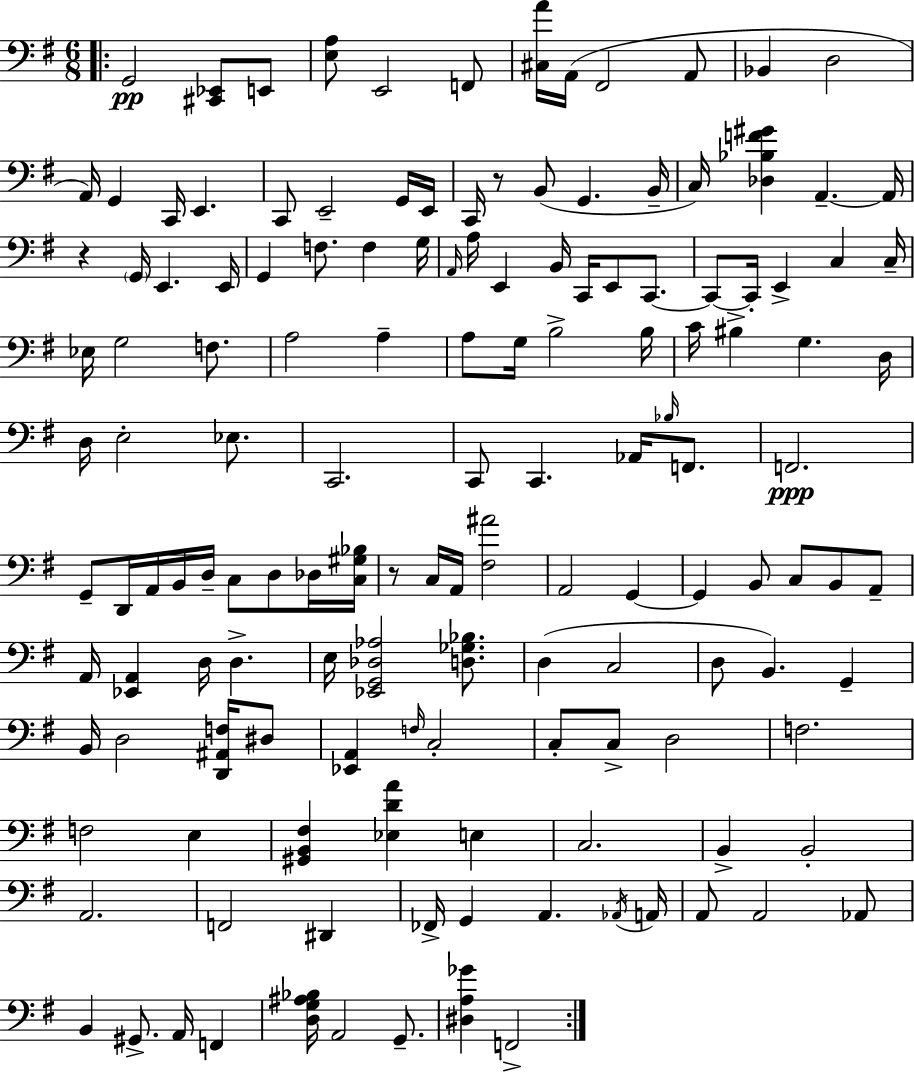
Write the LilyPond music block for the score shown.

{
  \clef bass
  \numericTimeSignature
  \time 6/8
  \key g \major
  \repeat volta 2 { \bar ".|:" g,2\pp <cis, ees,>8 e,8 | <e a>8 e,2 f,8 | <cis a'>16 a,16( fis,2 a,8 | bes,4 d2 | \break a,16) g,4 c,16 e,4. | c,8 e,2-- g,16 e,16 | c,16 r8 b,8( g,4. b,16-- | c16) <des bes f' gis'>4 a,4.--~ a,16 | \break r4 \parenthesize g,16 e,4. e,16 | g,4 f8. f4 g16 | \grace { a,16 } a16 e,4 b,16 c,16 e,8 c,8.~ | c,8~ c,16-. e,4-> c4 c16-- | \break ees16 g2 f8. | a2 a4-- | a8 g16 b2-> b16 | c'16 bis4-> g4. d16 | \break d16 e2-. ees8. | c,2. | c,8 c,4. aes,16 \grace { bes16 } f,8. | f,2.\ppp | \break g,8-- d,16 a,16 b,16 d16-- c8 d8 des16 <c gis bes>16 | r8 c16 a,16 <fis ais'>2 | a,2 g,4~ | g,4 b,8 c8 b,8 a,8-- | \break a,16 <ees, a,>4 d16 d4.-> | e16 <ees, g, des aes>2 <d ges bes>8. | d4( c2 | d8 b,4.) g,4-- | \break b,16 d2 <d, ais, f>16 dis8 | <ees, a,>4 \grace { f16 } c2-. | c8-. c8-> d2 | f2. | \break f2 e4 | <gis, b, fis>4 <ees d' a'>4 e4 | c2. | b,4-> b,2-. | \break a,2. | f,2 dis,4 | fes,16-> g,4 a,4. \acciaccatura { aes,16 } a,16 | a,8 a,2 aes,8 | \break b,4 gis,8.-> a,16 f,4 | <d g ais bes>16 a,2 g,8.-- | <dis a ges'>4 f,2-> | }
}